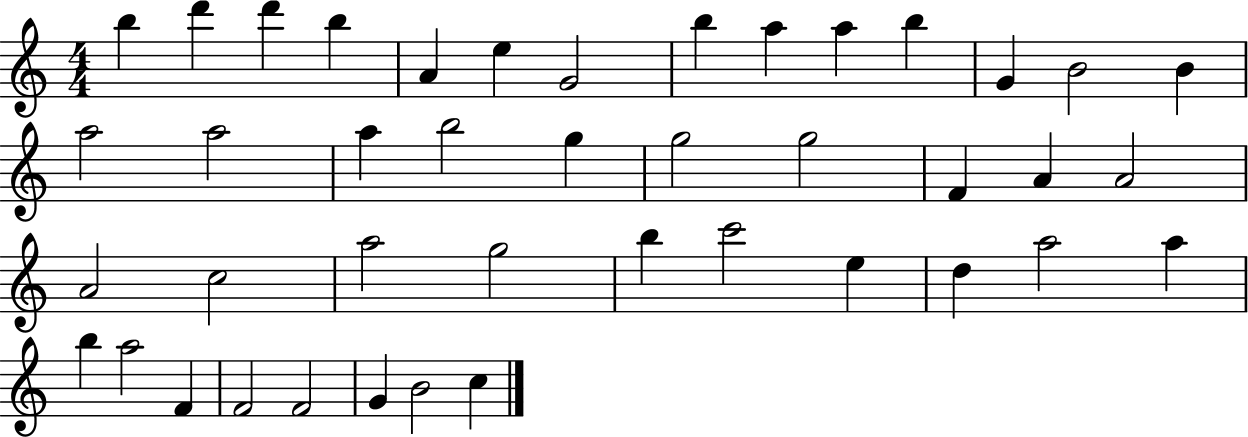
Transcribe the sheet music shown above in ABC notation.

X:1
T:
M:4/4
L:1/8
K:C
b2 d'2 d'2 b2 | A2 e2 G4 | b2 a2 a2 b2 | G2 B4 B2 |
a4 a4 | a2 b4 g2 | g4 g4 | F2 A2 A4 |
A4 c4 | a4 g4 | b2 c'4 e2 | d2 a4 a2 |
b2 a4 F2 | F4 F4 | G2 B4 c2 |]